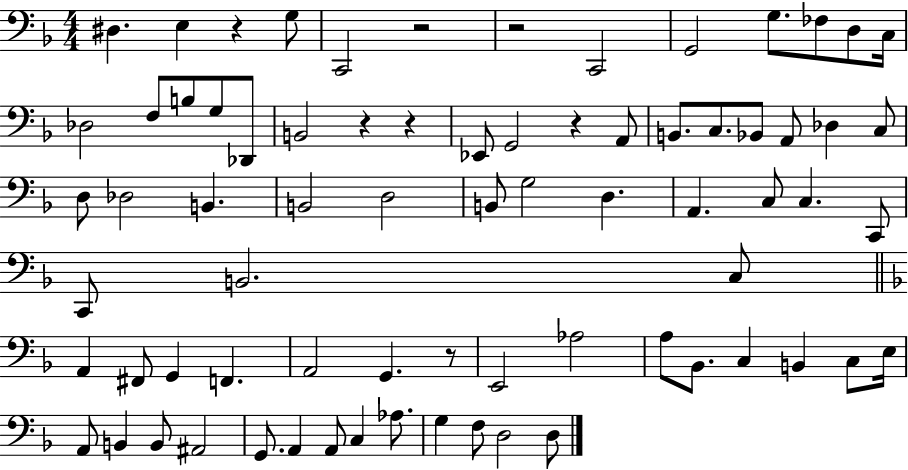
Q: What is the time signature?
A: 4/4